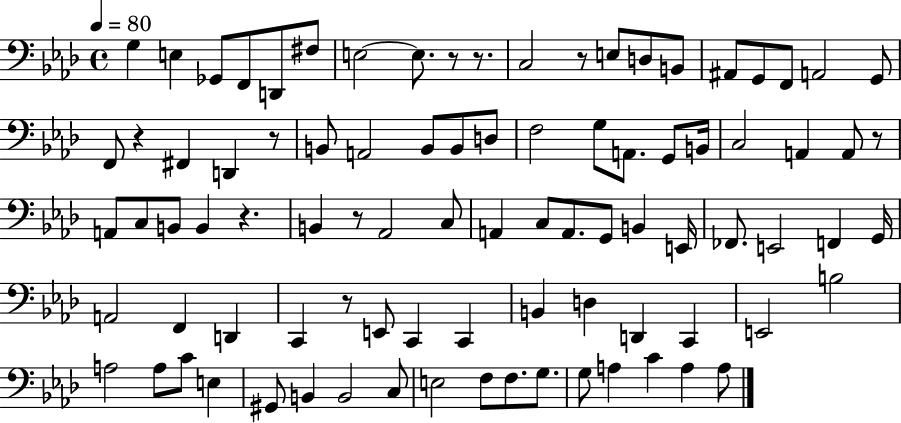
{
  \clef bass
  \time 4/4
  \defaultTimeSignature
  \key aes \major
  \tempo 4 = 80
  g4 e4 ges,8 f,8 d,8 fis8 | e2~ e8. r8 r8. | c2 r8 e8 d8 b,8 | ais,8 g,8 f,8 a,2 g,8 | \break f,8 r4 fis,4 d,4 r8 | b,8 a,2 b,8 b,8 d8 | f2 g8 a,8. g,8 b,16 | c2 a,4 a,8 r8 | \break a,8 c8 b,8 b,4 r4. | b,4 r8 aes,2 c8 | a,4 c8 a,8. g,8 b,4 e,16 | fes,8. e,2 f,4 g,16 | \break a,2 f,4 d,4 | c,4 r8 e,8 c,4 c,4 | b,4 d4 d,4 c,4 | e,2 b2 | \break a2 a8 c'8 e4 | gis,8 b,4 b,2 c8 | e2 f8 f8. g8. | g8 a4 c'4 a4 a8 | \break \bar "|."
}